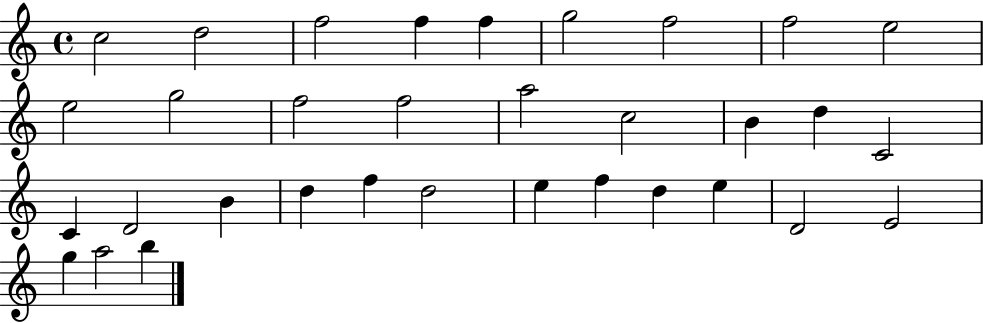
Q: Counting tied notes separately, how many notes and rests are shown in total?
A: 33